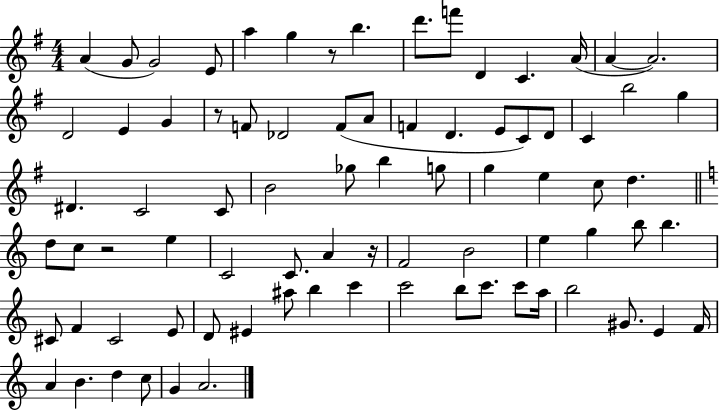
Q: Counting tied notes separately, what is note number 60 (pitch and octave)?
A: B5